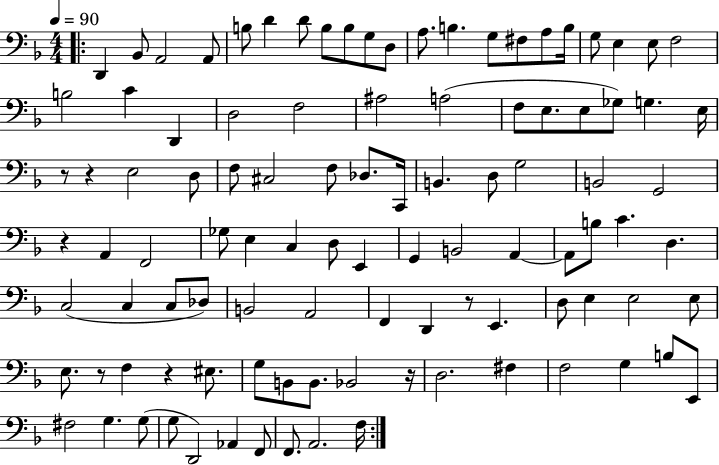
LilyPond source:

{
  \clef bass
  \numericTimeSignature
  \time 4/4
  \key f \major
  \tempo 4 = 90
  \repeat volta 2 { \bar ".|:" d,4 bes,8 a,2 a,8 | b8 d'4 d'8 b8 b8 g8 d8 | a8. b4. g8 fis8 a8 b16 | g8 e4 e8 f2 | \break b2 c'4 d,4 | d2 f2 | ais2 a2( | f8 e8. e8 ges8) g4. e16 | \break r8 r4 e2 d8 | f8 cis2 f8 des8. c,16 | b,4. d8 g2 | b,2 g,2 | \break r4 a,4 f,2 | ges8 e4 c4 d8 e,4 | g,4 b,2 a,4~ | a,8 b8 c'4. d4. | \break c2( c4 c8 des8) | b,2 a,2 | f,4 d,4 r8 e,4. | d8 e4 e2 e8 | \break e8. r8 f4 r4 eis8. | g8 b,8 b,8. bes,2 r16 | d2. fis4 | f2 g4 b8 e,8 | \break fis2 g4. g8( | g8 d,2) aes,4 f,8 | f,8. a,2. f16 | }
}